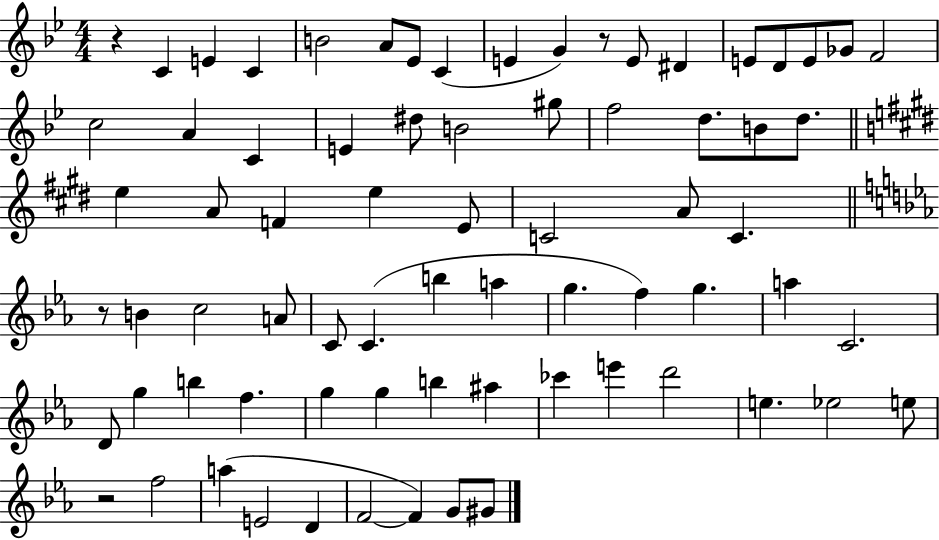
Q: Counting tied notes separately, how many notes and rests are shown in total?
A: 73